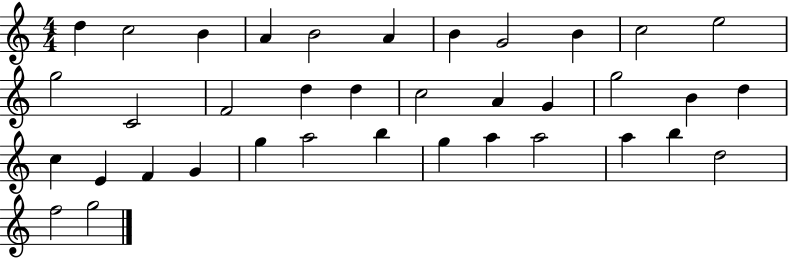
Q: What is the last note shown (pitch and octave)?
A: G5